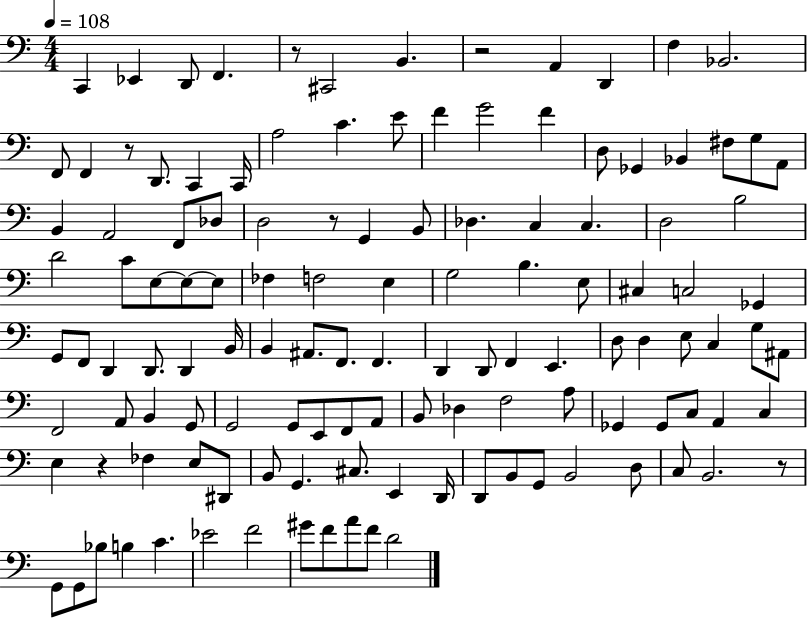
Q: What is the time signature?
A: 4/4